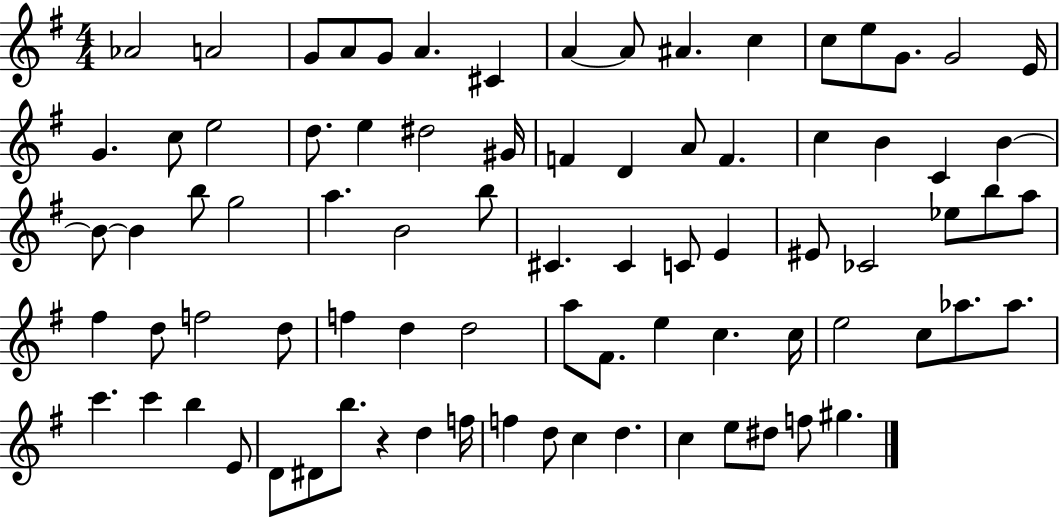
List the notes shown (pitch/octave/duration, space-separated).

Ab4/h A4/h G4/e A4/e G4/e A4/q. C#4/q A4/q A4/e A#4/q. C5/q C5/e E5/e G4/e. G4/h E4/s G4/q. C5/e E5/h D5/e. E5/q D#5/h G#4/s F4/q D4/q A4/e F4/q. C5/q B4/q C4/q B4/q B4/e B4/q B5/e G5/h A5/q. B4/h B5/e C#4/q. C#4/q C4/e E4/q E#4/e Cb4/h Eb5/e B5/e A5/e F#5/q D5/e F5/h D5/e F5/q D5/q D5/h A5/e F#4/e. E5/q C5/q. C5/s E5/h C5/e Ab5/e. Ab5/e. C6/q. C6/q B5/q E4/e D4/e D#4/e B5/e. R/q D5/q F5/s F5/q D5/e C5/q D5/q. C5/q E5/e D#5/e F5/e G#5/q.